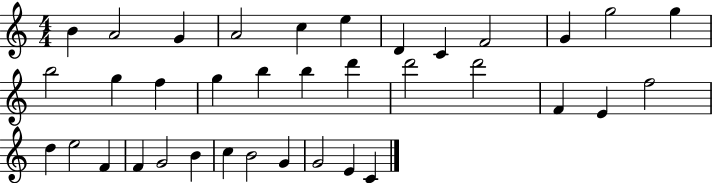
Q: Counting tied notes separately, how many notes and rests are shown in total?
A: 36